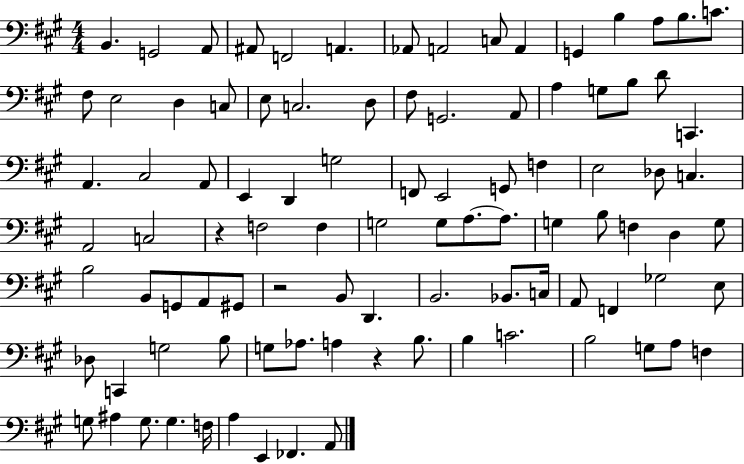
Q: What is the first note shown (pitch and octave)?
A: B2